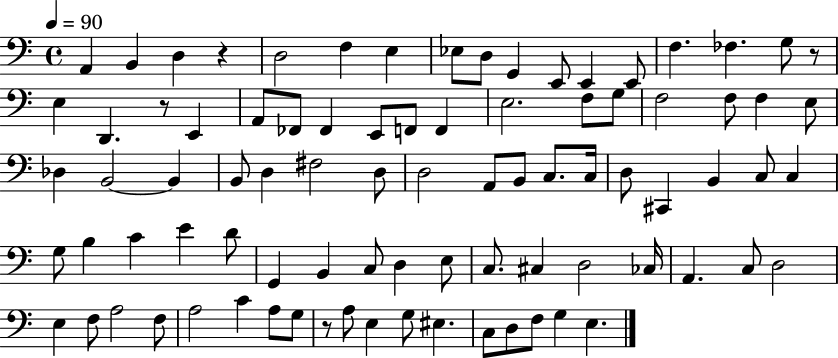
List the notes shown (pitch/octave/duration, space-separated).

A2/q B2/q D3/q R/q D3/h F3/q E3/q Eb3/e D3/e G2/q E2/e E2/q E2/e F3/q. Fb3/q. G3/e R/e E3/q D2/q. R/e E2/q A2/e Fb2/e Fb2/q E2/e F2/e F2/q E3/h. F3/e G3/e F3/h F3/e F3/q E3/e Db3/q B2/h B2/q B2/e D3/q F#3/h D3/e D3/h A2/e B2/e C3/e. C3/s D3/e C#2/q B2/q C3/e C3/q G3/e B3/q C4/q E4/q D4/e G2/q B2/q C3/e D3/q E3/e C3/e. C#3/q D3/h Cb3/s A2/q. C3/e D3/h E3/q F3/e A3/h F3/e A3/h C4/q A3/e G3/e R/e A3/e E3/q G3/e E#3/q. C3/e D3/e F3/e G3/q E3/q.